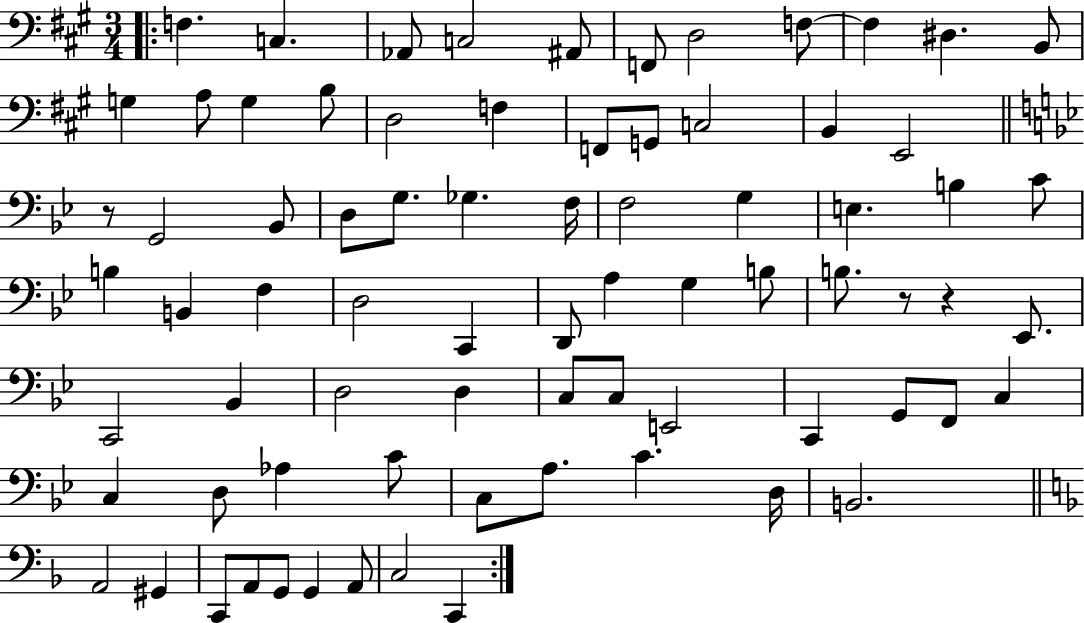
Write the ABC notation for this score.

X:1
T:
M:3/4
L:1/8
K:A clef=bass
|: =F,3 =C,3 | _A,, =C,4 ^A,, | =F,, D,4 =F,- | =F,2 ^D,3 B,, |
=G,2 A, =G,2 B, | D,4 =F,2 | =F,, =G,, =C,4 | B,,2 E,,4 ||
K:Bb clef=bass
z G,,4 B,, | D, G,3/2 _G,3 F,/2 | F,4 G,2 | =E,3 =B,2 C |
=B,2 =B,,2 F,2 | D,4 C,,2 | D,, A,2 G,2 =B, | =B,3/2 z z2 E,,3/2 |
C,,4 B,,2 | D,4 D,2 | C, C, =E,,4 | C,,2 G,, F,, C,2 |
C,2 D, _A,2 C | C, A,3/2 C3 D,/2 | =B,,6 ||
K:F clef=bass
A,,4 ^G,,2 | C,, A,, G,, G,,2 A,, | C,4 C,,2 :|